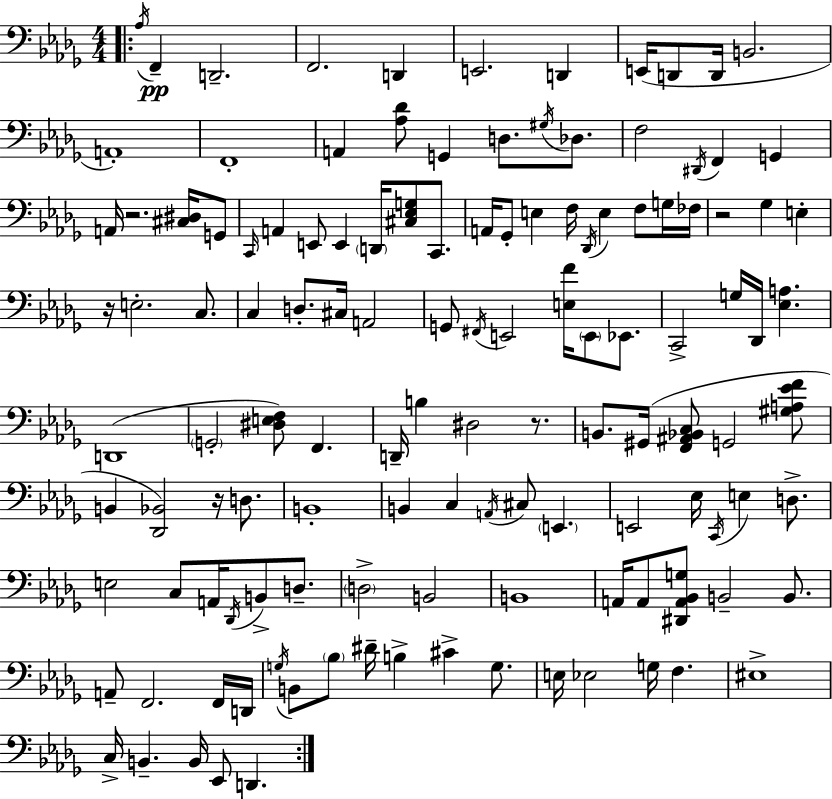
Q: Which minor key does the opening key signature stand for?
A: Bb minor